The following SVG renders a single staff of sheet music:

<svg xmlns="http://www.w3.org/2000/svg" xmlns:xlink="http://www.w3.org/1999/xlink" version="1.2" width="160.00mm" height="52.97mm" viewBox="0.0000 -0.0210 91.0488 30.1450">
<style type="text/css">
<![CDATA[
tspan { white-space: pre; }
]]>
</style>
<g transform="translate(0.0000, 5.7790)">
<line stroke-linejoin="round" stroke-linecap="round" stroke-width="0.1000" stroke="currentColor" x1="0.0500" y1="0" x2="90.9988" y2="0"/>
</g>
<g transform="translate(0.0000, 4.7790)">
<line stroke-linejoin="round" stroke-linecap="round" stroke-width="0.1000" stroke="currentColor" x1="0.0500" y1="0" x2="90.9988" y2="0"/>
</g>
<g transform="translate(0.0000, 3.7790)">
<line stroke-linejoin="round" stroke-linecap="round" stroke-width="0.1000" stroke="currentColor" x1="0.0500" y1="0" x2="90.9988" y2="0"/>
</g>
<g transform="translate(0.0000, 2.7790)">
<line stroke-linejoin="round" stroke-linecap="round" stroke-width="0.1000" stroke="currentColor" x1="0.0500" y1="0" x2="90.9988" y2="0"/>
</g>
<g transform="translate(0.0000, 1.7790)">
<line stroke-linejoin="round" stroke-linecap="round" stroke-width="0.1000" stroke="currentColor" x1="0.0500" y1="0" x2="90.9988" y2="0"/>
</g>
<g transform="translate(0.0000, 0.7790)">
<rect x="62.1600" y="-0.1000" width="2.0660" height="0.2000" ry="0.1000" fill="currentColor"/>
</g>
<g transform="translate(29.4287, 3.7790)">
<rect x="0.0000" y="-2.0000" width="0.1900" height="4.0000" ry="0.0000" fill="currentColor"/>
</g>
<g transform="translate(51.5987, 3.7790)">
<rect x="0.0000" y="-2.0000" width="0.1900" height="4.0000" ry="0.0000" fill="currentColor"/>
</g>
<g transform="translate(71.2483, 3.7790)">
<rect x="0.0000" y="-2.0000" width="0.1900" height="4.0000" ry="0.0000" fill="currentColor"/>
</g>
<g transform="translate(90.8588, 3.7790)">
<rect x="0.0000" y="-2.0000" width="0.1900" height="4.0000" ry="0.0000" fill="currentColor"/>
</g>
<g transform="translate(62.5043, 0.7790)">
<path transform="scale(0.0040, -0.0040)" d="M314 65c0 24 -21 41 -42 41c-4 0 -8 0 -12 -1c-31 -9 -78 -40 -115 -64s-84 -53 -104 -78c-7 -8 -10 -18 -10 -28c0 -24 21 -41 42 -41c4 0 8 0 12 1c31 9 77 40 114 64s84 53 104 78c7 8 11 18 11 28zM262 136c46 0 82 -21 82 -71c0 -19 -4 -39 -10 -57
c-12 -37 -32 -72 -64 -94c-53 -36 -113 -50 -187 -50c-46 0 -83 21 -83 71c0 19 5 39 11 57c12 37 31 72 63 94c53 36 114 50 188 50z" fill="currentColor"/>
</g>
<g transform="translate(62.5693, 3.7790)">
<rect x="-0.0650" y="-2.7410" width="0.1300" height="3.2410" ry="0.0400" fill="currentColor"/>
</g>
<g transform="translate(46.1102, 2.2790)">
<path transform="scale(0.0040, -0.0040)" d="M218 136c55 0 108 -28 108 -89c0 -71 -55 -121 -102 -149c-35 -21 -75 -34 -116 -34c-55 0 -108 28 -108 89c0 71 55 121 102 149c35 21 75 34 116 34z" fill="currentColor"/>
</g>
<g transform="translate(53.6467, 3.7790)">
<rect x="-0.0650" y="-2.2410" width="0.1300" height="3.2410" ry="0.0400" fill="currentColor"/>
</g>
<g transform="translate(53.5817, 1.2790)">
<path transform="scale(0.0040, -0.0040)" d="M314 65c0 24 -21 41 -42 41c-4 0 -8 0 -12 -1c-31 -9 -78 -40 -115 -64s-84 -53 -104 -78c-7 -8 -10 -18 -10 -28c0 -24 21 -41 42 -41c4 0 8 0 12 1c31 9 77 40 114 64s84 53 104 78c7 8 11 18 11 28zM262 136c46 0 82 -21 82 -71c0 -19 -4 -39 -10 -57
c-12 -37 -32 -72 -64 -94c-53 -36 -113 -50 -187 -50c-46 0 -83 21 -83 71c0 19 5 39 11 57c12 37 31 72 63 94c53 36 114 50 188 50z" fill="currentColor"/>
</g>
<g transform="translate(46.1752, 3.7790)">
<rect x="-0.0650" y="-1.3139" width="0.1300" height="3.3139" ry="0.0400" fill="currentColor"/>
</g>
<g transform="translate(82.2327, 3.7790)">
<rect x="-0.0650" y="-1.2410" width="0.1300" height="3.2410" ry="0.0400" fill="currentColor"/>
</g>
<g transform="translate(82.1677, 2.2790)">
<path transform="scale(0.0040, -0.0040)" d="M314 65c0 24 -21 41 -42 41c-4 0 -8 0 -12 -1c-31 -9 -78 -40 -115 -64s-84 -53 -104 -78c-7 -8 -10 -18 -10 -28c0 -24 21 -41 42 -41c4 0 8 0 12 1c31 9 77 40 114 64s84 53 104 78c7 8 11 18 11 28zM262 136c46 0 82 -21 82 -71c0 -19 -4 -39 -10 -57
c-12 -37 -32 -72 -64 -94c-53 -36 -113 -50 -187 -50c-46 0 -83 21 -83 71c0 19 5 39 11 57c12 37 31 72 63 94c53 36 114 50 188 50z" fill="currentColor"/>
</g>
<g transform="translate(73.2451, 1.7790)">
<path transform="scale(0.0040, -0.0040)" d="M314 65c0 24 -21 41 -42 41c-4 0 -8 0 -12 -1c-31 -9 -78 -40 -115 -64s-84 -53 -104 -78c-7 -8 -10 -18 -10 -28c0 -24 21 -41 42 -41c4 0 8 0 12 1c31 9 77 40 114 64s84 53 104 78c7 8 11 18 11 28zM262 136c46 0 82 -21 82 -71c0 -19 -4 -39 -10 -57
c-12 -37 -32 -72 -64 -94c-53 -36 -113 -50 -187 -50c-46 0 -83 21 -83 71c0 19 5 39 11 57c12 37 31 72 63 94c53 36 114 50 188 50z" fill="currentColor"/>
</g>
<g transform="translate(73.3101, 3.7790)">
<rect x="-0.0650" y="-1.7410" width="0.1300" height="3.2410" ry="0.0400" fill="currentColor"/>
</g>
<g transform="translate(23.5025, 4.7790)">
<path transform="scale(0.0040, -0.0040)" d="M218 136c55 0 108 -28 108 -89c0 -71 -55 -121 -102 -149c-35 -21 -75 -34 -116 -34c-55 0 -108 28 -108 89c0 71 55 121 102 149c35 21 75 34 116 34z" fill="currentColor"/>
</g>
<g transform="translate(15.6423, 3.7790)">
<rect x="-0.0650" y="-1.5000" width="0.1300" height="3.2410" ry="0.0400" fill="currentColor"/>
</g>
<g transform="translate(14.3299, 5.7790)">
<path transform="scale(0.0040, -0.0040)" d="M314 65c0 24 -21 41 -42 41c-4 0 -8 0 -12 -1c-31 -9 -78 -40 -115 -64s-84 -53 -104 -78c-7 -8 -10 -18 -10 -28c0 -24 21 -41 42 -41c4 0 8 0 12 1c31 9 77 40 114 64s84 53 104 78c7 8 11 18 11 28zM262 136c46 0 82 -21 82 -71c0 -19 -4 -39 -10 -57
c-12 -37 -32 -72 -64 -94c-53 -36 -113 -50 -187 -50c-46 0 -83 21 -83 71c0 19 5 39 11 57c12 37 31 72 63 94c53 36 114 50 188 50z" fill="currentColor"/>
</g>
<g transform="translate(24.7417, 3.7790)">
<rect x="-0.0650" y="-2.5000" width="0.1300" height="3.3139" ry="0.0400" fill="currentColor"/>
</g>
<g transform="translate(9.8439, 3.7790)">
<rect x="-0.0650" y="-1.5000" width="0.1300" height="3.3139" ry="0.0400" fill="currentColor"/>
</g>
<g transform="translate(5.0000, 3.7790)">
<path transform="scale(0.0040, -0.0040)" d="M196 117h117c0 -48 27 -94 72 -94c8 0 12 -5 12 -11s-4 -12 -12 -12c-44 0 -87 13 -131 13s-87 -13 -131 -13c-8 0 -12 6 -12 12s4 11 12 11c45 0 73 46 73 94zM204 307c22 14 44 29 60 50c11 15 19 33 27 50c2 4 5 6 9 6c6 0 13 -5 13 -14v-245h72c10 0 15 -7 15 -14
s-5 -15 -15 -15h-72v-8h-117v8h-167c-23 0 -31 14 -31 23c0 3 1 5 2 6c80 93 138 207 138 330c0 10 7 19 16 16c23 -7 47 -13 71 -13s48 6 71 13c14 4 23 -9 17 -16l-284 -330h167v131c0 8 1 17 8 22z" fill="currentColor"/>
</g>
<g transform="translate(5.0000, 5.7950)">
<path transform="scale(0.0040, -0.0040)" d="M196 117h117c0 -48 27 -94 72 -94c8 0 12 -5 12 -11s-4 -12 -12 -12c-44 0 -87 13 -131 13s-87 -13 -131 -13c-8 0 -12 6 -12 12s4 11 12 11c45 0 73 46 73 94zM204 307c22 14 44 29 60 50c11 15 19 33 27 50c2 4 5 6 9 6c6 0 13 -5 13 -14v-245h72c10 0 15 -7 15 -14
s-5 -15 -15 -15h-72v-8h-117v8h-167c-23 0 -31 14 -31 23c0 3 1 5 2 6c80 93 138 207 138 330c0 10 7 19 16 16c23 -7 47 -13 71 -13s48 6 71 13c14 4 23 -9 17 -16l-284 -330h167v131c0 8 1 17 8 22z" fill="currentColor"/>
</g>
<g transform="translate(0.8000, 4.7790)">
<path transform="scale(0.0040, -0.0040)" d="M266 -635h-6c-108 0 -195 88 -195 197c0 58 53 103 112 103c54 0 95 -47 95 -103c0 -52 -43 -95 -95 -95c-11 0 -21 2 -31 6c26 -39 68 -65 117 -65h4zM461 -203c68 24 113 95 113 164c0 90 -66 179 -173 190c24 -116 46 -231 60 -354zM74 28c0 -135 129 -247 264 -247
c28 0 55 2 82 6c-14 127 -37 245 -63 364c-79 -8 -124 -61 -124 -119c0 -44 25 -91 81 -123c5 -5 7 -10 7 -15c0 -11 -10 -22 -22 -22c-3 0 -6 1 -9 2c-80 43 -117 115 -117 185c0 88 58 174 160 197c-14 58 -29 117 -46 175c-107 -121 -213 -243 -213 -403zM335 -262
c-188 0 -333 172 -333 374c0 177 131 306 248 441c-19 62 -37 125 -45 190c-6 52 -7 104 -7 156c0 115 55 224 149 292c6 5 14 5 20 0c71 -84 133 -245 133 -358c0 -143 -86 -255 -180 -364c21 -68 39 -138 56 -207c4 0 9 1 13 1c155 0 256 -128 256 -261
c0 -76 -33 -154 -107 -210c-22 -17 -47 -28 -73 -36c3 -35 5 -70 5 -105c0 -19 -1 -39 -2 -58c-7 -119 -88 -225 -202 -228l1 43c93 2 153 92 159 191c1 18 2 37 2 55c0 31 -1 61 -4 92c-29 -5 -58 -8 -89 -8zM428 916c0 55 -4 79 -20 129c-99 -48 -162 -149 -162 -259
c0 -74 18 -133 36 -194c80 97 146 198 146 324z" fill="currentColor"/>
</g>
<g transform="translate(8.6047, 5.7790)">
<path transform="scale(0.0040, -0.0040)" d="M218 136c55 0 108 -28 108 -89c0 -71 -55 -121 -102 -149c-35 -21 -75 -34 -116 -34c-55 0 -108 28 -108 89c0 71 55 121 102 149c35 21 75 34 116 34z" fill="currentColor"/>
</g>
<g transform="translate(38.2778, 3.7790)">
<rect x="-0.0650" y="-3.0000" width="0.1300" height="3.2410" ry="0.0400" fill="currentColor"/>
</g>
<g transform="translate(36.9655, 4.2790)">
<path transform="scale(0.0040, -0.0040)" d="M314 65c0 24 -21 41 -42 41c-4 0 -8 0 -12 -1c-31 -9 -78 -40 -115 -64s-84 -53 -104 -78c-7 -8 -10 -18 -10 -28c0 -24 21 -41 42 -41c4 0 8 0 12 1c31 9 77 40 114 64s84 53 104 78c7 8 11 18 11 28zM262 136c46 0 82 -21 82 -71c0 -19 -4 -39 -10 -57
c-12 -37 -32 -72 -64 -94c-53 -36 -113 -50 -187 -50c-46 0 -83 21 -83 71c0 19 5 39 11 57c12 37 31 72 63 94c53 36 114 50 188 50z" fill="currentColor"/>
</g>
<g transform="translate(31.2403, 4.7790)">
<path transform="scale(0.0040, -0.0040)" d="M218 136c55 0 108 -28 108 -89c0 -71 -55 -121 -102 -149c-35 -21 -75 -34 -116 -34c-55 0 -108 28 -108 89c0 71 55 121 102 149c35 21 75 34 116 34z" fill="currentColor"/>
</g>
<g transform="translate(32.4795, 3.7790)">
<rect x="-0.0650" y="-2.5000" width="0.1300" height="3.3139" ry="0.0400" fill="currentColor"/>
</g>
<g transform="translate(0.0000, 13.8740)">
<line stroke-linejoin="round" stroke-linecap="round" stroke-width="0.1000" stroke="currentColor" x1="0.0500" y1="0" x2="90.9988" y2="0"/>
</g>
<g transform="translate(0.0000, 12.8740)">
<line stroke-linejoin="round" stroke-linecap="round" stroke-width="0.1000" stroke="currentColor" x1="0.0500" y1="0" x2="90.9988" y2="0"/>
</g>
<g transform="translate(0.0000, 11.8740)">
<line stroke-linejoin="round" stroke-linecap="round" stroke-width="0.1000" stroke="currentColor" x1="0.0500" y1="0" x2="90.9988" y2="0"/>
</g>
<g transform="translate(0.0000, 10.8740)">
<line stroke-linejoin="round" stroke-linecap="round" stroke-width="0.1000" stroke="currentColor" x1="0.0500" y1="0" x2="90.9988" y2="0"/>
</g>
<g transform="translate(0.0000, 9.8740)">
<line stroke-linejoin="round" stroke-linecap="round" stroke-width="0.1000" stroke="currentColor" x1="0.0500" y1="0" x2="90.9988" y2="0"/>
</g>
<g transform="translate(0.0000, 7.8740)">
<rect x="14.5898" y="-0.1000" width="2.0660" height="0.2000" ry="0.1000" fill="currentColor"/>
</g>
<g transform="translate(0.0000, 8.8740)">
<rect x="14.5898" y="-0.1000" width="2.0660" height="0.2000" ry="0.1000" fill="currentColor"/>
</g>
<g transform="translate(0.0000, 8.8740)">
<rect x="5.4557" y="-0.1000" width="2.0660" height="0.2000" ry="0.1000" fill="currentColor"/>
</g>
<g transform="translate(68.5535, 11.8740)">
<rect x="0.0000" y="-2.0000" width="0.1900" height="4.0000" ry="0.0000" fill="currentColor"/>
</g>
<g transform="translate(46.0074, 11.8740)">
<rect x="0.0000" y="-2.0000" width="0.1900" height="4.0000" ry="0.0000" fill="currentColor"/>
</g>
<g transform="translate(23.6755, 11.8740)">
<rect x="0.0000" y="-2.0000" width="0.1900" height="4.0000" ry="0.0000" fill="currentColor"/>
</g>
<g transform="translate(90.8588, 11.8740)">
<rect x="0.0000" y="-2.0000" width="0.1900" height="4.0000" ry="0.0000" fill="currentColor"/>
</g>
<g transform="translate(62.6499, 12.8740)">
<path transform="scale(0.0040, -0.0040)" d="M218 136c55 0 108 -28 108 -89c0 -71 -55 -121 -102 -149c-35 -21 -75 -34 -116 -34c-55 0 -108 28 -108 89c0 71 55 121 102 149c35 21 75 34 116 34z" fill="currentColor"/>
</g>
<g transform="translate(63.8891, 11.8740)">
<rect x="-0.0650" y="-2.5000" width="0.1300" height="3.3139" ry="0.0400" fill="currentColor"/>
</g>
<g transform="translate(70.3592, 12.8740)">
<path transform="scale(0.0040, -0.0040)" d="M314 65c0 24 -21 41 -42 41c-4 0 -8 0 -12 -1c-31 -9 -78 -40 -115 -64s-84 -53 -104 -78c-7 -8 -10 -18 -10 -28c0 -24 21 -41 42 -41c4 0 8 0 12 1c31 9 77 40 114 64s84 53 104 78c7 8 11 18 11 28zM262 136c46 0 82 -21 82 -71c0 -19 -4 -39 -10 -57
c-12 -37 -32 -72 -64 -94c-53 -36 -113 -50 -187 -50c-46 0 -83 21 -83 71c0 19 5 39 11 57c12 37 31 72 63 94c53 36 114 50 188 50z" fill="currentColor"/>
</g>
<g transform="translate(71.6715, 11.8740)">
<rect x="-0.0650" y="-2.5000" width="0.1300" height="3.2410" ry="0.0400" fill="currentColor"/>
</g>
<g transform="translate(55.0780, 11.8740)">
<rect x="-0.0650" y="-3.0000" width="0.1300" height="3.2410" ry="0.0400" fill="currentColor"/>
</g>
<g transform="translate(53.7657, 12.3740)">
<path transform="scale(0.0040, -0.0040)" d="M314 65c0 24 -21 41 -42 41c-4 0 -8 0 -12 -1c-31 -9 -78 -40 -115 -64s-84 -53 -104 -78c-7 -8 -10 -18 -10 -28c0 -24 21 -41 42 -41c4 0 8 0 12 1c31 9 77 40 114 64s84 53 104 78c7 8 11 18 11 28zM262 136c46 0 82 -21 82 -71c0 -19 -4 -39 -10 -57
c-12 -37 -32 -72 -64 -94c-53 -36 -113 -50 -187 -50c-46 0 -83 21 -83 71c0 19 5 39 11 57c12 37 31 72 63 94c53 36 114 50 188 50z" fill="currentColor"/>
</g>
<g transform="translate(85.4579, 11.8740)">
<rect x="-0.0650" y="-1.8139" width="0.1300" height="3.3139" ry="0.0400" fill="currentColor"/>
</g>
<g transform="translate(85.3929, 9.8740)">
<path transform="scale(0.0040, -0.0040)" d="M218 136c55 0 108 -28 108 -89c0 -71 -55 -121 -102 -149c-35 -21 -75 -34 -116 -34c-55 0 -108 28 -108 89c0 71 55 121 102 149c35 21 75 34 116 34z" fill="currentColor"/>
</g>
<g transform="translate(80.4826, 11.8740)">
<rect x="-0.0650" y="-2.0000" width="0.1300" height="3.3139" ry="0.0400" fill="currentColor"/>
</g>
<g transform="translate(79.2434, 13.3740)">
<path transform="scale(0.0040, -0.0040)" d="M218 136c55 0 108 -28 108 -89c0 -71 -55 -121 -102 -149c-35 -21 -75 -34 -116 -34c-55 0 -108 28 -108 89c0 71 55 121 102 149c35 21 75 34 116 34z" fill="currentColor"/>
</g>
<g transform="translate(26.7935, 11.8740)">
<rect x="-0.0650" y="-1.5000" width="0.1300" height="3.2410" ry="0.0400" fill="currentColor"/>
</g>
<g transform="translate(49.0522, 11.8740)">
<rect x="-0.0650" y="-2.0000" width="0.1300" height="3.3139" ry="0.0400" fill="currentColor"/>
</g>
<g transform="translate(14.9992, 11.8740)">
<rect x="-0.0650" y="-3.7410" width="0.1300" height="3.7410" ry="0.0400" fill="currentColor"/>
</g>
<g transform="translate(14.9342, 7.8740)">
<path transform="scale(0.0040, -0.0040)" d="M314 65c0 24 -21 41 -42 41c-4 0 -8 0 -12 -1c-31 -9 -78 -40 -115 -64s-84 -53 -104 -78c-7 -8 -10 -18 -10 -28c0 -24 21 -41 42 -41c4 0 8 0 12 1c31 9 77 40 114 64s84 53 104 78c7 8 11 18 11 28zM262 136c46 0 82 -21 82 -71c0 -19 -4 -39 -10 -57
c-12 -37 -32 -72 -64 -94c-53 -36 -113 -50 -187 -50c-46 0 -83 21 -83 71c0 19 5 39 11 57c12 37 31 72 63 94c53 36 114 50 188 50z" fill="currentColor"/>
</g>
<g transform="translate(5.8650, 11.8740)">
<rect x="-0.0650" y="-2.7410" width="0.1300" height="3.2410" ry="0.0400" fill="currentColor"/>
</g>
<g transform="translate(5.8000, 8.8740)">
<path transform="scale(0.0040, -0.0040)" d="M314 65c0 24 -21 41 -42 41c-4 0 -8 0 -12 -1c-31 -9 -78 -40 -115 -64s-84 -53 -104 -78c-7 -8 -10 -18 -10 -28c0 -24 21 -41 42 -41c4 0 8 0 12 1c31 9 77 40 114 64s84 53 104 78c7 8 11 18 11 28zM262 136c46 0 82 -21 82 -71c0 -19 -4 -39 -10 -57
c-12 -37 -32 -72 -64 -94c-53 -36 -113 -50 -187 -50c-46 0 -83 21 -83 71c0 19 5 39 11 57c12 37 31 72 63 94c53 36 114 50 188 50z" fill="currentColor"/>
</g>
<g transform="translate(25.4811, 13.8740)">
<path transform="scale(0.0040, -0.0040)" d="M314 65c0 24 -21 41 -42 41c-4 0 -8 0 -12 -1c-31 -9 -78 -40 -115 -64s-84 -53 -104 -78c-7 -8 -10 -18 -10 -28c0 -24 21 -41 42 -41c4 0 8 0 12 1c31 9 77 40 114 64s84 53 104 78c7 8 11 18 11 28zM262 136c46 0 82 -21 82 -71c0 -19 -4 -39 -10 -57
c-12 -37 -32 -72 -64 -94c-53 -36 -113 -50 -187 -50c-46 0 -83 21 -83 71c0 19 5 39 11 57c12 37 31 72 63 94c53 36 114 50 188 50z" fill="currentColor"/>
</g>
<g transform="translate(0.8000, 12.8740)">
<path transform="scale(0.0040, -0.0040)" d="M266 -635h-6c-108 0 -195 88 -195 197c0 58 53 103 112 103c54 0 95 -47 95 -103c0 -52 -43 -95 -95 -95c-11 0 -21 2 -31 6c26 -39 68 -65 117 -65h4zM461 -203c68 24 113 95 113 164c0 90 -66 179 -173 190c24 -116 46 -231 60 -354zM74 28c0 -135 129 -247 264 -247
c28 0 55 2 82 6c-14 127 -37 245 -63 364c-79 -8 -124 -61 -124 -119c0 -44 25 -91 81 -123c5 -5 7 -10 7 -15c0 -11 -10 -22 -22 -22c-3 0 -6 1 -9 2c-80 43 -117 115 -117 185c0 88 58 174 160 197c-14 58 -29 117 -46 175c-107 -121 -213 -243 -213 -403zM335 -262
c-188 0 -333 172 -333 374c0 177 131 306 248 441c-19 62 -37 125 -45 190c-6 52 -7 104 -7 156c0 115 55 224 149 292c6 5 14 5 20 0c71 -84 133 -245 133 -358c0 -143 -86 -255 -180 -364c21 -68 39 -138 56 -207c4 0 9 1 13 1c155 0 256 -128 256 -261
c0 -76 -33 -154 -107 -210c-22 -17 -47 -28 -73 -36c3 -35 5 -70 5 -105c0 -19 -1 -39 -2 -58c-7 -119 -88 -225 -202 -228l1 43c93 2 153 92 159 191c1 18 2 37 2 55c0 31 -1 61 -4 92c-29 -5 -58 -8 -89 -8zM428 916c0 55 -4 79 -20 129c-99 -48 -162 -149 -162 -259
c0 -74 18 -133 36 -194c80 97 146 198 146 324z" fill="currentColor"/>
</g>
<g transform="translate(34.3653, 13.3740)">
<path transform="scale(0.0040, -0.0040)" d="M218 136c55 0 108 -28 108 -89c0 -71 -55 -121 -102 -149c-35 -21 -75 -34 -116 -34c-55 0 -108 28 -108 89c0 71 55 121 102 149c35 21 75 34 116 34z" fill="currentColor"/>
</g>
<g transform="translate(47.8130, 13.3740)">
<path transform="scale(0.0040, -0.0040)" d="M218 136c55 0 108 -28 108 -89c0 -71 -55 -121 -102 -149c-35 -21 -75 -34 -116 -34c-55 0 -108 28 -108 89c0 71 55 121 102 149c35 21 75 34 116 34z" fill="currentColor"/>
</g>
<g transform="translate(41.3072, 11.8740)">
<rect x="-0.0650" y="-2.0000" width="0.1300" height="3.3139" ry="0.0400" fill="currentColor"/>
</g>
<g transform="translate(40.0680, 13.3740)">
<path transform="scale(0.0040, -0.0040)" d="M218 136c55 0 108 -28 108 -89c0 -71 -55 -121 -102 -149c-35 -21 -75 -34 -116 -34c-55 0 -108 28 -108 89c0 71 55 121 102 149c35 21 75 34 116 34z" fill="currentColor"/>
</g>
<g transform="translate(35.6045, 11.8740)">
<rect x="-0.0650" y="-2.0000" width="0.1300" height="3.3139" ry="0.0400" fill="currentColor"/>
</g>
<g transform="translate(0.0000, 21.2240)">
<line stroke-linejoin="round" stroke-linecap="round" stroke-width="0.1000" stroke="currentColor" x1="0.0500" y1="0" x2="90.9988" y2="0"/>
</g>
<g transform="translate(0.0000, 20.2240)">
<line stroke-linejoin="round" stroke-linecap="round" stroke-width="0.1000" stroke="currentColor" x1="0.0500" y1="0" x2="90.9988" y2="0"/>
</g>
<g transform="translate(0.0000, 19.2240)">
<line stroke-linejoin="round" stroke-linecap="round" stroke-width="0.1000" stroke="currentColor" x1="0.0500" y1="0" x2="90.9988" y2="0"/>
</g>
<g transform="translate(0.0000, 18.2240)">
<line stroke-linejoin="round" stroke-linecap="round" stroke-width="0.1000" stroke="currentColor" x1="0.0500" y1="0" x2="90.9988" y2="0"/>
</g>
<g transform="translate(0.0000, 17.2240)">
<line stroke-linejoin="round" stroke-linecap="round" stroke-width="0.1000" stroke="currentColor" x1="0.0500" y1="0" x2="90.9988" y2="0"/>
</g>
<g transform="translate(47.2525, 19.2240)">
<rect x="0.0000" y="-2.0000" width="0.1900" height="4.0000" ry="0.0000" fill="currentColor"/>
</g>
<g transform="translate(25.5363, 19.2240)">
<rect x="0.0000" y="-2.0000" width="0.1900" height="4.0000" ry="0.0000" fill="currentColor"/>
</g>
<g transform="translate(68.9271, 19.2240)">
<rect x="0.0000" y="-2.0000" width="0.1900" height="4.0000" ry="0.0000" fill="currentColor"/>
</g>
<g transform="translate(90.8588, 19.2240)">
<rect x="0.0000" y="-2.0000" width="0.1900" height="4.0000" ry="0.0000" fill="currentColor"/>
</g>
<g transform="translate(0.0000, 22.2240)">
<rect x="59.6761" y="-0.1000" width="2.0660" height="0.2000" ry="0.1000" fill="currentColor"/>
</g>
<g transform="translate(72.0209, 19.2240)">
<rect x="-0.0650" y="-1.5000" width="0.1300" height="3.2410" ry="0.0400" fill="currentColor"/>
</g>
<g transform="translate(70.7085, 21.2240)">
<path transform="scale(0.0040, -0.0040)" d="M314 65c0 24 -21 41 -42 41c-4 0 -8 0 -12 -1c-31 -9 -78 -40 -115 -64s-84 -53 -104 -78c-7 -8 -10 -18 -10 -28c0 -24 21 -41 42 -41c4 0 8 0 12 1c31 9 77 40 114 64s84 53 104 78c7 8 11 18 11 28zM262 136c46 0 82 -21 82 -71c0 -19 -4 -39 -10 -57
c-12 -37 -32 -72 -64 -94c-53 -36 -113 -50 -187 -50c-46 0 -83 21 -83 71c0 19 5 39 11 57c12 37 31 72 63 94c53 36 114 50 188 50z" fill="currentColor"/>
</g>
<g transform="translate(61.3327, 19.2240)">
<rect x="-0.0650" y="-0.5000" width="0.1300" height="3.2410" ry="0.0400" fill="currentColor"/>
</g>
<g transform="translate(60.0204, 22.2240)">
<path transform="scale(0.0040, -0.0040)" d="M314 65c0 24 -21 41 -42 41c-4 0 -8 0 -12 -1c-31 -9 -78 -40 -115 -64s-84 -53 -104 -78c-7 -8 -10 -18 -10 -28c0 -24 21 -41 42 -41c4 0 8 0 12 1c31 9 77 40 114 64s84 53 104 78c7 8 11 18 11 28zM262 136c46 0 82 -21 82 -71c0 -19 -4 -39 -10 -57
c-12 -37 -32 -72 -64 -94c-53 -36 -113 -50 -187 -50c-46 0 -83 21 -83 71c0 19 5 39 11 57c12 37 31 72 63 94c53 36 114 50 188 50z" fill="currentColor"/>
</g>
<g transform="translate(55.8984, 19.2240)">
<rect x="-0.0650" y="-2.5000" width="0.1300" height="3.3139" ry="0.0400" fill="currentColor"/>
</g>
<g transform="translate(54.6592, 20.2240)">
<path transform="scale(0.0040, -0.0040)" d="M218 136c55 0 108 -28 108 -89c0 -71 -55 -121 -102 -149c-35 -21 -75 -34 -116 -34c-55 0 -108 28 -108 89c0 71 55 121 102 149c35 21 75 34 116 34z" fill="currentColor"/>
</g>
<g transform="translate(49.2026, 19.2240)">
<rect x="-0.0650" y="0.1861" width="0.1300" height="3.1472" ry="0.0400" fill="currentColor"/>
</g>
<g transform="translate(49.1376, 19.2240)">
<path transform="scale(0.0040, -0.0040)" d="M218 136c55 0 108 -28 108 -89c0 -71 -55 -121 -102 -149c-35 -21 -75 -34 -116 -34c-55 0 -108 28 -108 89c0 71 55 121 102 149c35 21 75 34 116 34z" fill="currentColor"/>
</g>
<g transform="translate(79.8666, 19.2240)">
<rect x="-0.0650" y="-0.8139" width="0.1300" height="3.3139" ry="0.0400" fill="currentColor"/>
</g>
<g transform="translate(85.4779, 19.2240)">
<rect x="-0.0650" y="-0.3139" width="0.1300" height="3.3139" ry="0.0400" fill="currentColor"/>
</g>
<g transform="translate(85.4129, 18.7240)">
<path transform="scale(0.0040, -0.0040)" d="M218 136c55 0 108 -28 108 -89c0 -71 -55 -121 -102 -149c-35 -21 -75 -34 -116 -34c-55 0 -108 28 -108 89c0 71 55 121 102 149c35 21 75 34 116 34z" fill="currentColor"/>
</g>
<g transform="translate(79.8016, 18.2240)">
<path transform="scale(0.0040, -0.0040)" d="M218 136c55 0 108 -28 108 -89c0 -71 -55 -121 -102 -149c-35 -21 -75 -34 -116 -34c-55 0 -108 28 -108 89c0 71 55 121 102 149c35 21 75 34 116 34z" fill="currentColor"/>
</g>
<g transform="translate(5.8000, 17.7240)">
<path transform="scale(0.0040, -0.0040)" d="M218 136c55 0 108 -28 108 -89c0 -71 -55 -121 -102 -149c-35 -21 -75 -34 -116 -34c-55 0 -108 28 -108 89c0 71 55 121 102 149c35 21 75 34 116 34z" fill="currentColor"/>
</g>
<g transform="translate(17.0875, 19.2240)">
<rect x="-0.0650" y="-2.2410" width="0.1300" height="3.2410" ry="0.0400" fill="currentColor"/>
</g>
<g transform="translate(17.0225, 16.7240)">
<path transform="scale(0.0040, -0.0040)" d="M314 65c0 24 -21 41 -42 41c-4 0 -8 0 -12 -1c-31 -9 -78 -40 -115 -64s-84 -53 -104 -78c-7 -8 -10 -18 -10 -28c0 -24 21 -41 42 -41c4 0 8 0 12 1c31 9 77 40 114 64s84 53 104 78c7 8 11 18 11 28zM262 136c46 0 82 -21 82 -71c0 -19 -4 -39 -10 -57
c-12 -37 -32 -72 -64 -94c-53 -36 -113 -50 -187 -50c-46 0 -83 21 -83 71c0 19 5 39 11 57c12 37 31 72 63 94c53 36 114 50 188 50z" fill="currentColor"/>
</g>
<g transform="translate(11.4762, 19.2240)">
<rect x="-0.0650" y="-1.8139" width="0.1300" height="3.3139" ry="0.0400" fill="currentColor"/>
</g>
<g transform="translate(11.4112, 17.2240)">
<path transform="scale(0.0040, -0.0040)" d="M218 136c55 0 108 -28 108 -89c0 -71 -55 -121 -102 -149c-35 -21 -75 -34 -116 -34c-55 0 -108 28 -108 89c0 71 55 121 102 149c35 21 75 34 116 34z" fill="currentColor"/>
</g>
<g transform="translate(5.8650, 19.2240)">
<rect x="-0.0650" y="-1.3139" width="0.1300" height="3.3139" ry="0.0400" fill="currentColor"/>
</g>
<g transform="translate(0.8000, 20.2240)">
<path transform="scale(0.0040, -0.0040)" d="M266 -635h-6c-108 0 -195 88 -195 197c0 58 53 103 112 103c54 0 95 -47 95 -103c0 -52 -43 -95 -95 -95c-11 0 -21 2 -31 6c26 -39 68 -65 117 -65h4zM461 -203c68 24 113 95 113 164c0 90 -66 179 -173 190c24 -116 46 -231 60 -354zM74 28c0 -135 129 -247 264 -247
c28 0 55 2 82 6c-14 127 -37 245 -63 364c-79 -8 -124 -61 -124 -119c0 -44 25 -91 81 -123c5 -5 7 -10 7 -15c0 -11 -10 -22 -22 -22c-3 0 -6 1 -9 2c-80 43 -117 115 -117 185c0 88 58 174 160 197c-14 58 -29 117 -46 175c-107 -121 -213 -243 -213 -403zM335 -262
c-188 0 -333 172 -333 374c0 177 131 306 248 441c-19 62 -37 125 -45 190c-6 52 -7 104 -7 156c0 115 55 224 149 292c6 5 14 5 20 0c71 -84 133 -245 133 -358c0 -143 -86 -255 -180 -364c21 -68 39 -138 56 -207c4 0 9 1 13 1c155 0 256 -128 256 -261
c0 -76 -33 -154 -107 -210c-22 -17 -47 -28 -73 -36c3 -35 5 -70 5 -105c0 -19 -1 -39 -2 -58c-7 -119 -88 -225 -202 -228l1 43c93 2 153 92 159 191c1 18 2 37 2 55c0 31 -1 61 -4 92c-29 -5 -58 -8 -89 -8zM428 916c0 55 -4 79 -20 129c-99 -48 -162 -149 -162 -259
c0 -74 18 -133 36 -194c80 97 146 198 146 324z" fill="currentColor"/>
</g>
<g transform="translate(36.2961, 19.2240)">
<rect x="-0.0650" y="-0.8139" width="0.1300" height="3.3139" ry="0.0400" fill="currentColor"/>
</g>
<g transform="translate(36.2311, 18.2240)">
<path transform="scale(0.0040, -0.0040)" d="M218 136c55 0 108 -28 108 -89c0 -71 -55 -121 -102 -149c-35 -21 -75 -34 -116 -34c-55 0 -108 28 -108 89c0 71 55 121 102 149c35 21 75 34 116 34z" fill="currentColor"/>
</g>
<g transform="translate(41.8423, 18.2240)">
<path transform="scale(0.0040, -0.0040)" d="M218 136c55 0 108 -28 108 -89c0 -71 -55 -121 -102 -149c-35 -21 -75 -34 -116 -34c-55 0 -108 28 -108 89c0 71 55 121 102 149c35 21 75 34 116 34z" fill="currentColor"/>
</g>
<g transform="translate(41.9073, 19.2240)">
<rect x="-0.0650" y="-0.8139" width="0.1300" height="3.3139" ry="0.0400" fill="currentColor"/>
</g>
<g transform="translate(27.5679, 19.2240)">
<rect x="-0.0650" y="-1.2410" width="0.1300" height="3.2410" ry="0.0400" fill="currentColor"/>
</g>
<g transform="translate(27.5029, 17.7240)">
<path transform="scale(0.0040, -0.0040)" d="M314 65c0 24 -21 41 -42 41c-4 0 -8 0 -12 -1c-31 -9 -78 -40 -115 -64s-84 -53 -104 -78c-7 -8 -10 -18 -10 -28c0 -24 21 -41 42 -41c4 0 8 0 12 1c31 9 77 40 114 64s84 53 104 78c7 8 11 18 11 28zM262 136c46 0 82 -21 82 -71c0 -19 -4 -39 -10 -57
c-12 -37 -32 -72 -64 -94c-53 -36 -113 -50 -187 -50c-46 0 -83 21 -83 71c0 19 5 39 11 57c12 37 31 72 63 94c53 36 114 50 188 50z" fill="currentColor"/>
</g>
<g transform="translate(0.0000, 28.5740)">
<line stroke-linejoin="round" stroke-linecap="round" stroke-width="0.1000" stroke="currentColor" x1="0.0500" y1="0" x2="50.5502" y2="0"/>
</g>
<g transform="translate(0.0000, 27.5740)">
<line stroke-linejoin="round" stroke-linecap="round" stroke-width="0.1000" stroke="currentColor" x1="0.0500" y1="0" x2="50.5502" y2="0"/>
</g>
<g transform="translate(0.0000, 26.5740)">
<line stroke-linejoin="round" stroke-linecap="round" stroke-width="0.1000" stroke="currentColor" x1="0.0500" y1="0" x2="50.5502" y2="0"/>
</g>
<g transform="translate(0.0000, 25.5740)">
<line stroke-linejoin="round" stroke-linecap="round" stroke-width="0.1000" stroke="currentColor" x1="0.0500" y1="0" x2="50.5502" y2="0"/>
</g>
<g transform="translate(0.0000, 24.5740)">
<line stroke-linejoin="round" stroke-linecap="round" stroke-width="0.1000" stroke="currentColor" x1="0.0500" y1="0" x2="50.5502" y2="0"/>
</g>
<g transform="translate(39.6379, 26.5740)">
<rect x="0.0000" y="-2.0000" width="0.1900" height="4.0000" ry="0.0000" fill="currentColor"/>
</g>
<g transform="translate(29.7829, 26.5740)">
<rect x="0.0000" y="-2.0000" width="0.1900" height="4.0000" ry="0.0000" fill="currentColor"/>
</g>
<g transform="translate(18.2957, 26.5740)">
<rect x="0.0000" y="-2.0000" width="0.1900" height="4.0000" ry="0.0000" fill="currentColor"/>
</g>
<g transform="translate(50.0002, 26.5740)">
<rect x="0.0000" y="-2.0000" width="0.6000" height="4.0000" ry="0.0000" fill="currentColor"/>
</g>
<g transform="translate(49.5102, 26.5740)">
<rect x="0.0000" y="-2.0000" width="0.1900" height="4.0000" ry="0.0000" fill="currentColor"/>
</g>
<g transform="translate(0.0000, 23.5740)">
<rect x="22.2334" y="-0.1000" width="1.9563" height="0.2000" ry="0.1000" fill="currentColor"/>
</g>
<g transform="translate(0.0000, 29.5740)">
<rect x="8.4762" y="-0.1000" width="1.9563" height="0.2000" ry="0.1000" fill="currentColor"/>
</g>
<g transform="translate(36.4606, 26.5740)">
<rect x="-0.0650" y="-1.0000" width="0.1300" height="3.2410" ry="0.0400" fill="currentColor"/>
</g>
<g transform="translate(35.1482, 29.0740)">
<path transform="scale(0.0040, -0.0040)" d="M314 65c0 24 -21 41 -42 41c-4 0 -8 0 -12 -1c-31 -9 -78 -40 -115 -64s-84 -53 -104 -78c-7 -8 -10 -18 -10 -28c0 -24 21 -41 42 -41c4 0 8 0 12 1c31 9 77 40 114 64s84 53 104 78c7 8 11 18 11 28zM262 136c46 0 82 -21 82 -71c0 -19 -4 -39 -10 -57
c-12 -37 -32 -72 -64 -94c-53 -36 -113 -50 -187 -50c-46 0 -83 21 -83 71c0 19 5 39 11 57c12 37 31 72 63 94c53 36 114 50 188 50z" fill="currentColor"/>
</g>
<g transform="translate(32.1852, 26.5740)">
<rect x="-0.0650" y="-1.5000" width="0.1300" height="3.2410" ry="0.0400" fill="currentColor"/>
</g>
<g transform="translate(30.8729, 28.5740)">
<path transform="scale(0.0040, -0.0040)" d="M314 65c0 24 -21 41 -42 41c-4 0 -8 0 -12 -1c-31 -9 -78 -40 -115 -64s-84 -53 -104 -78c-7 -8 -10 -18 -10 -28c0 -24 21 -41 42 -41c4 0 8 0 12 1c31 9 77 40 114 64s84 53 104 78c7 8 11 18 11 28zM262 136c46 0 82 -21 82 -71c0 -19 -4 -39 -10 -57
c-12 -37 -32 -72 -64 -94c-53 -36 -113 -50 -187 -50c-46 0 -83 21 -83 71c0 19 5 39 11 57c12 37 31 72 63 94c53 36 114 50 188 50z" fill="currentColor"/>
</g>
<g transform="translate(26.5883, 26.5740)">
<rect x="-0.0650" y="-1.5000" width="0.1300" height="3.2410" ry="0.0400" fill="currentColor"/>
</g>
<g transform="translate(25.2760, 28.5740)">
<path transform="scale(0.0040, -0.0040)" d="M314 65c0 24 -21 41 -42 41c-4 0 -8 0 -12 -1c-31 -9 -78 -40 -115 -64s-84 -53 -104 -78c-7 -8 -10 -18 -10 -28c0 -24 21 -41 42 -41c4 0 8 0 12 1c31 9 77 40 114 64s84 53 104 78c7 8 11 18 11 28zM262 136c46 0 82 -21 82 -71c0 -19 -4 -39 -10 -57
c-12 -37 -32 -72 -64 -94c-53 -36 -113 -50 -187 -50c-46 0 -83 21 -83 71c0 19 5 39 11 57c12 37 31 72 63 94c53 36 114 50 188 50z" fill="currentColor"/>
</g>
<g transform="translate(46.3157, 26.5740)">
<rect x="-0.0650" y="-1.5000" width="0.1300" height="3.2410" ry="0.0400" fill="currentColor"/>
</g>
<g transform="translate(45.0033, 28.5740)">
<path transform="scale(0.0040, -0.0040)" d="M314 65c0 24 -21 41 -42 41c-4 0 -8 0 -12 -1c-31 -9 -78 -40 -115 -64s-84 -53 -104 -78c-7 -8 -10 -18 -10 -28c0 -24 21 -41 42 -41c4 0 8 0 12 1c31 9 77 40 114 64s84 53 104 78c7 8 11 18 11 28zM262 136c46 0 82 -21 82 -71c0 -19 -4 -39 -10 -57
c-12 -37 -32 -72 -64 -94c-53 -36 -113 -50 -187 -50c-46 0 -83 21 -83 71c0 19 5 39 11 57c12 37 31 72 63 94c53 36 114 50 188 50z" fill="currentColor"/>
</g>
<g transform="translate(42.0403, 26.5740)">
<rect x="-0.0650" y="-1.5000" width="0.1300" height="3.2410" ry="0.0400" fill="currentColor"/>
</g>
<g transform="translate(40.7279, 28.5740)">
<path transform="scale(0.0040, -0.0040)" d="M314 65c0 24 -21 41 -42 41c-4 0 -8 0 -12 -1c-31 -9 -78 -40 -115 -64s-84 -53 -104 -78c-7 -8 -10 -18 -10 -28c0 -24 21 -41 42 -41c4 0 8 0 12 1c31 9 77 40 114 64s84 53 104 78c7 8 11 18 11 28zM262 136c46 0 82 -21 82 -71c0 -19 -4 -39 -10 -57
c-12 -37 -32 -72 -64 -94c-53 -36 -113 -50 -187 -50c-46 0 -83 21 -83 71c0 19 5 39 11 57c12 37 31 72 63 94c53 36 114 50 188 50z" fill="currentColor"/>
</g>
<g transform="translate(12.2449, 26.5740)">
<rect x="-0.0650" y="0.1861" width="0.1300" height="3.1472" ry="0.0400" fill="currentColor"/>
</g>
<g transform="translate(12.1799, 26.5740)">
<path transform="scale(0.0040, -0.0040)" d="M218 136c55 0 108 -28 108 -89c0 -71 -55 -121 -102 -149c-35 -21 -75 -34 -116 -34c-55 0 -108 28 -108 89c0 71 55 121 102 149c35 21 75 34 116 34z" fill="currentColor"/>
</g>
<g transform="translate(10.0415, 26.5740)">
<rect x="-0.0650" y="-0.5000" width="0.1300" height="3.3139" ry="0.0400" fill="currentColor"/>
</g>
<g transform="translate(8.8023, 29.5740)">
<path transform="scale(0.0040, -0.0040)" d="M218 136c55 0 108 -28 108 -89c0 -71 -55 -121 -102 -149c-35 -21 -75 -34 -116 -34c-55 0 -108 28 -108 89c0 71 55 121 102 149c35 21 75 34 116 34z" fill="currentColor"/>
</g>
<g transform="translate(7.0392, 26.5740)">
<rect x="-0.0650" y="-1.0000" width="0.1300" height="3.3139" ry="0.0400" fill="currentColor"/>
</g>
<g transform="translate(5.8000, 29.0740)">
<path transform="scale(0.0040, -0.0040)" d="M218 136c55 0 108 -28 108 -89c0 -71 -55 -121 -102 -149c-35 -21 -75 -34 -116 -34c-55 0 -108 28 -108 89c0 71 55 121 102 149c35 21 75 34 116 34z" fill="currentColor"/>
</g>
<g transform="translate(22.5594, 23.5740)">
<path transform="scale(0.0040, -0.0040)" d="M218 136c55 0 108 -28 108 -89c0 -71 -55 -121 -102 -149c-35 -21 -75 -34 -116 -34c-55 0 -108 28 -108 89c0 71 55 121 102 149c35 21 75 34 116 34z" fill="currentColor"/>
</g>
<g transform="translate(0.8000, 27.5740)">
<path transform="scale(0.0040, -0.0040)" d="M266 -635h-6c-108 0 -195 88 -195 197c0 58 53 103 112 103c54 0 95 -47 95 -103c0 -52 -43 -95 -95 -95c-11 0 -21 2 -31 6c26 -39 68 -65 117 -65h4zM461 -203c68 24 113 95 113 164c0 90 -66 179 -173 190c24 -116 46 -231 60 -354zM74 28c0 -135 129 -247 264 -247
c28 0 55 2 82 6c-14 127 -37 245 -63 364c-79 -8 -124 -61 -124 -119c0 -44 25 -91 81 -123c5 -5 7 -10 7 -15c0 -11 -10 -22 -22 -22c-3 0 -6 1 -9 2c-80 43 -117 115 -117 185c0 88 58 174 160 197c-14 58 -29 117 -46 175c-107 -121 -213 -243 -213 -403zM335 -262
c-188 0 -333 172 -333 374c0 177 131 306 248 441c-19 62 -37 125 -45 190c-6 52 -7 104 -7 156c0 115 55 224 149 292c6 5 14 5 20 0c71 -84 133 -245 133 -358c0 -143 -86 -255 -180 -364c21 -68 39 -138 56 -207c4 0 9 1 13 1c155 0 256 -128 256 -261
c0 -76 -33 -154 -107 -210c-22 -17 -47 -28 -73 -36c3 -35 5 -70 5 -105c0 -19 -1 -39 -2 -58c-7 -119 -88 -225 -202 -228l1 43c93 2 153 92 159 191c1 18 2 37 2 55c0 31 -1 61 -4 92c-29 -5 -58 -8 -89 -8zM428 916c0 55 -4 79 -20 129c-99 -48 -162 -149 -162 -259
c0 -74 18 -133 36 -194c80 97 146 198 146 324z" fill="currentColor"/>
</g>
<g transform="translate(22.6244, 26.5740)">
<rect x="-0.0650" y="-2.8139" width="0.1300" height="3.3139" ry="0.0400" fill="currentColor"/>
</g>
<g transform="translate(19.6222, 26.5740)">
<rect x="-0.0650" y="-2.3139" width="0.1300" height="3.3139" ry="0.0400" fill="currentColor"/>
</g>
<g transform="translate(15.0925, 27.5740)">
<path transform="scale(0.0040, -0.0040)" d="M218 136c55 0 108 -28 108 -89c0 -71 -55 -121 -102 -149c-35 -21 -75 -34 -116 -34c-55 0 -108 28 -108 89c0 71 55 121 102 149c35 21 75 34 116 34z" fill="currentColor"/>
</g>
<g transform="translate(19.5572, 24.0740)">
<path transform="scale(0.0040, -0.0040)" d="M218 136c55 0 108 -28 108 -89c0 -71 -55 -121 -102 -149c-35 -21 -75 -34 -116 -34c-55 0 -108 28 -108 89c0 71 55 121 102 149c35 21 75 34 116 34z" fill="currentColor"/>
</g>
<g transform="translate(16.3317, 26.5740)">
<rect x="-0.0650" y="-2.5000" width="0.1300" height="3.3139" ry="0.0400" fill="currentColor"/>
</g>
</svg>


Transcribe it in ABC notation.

X:1
T:
M:4/4
L:1/8
K:C
E2 E4 G2 | G2 A4 e2 | g4 a4 | f4 e4 |
a4 c'4 | E4 F2 F2 | F2 A4 G2 | G4 F2 f2 |
e2 f2 g4 | e4 d2 d2 | B2 G2 C4 | E4 d2 c2 |
D2 C2 B2 G2 | g2 a2 E4 | E4 D4 | E4 E4 |]